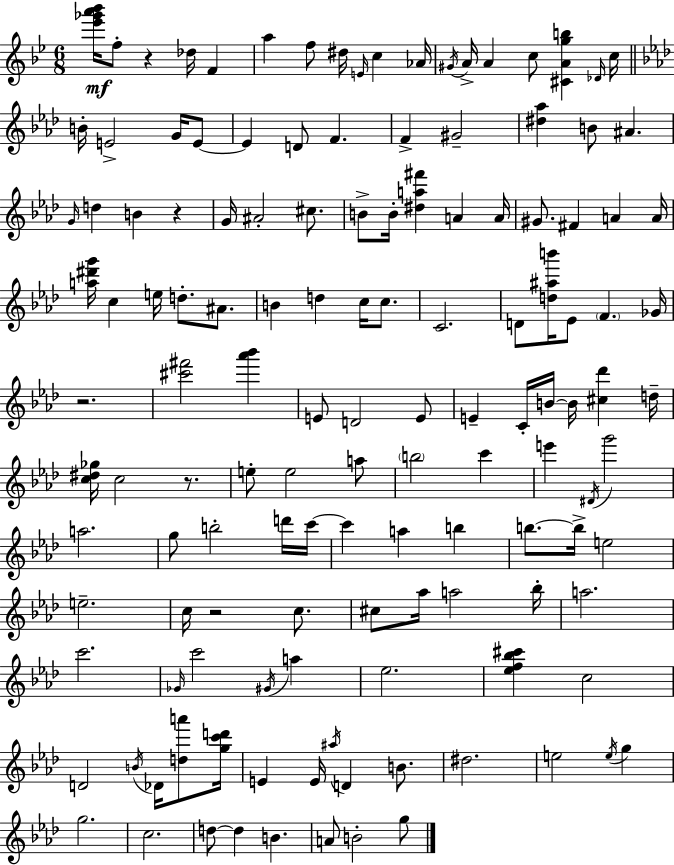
{
  \clef treble
  \numericTimeSignature
  \time 6/8
  \key g \minor
  <ees''' ges''' a''' bes'''>16\mf f''8-. r4 des''16 f'4 | a''4 f''8 dis''16 \grace { e'16 } c''4 aes'16 | \acciaccatura { gis'16 } a'16-> a'4 c''8 <cis' a' g'' b''>4 \grace { des'16 } c''16 | \bar "||" \break \key aes \major b'16-. e'2-> g'16 e'8~ | e'4 d'8 f'4. | f'4-> gis'2-- | <dis'' aes''>4 b'8 ais'4. | \break \grace { g'16 } d''4 b'4 r4 | g'16 ais'2-. cis''8. | b'8-> b'16-. <dis'' a'' fis'''>4 a'4 a'16 | gis'8. fis'4 a'4 a'16 | \break <a'' dis''' g'''>16 c''4 e''16 d''8.-. ais'8. | b'4 d''4 c''16 c''8. | c'2. | d'8 <d'' ais'' b'''>16 ees'8 \parenthesize f'4. ges'16 | \break r2. | <cis''' fis'''>2 <aes''' bes'''>4 | e'8 d'2 e'8 | e'4-- c'16-. b'16~ b'16 <cis'' des'''>4 d''16-- | \break <c'' dis'' ges''>16 c''2 r8. | e''8-. e''2 a''8 | \parenthesize b''2 c'''4 | e'''4 \acciaccatura { dis'16 } g'''2 | \break a''2. | g''8 b''2-. d'''16 c'''16~ | c'''4 a''4 b''4 | b''8.~ b''16-> e''2 | \break e''2.-- | c''16 r2 c''8. | cis''8 aes''16 a''2 bes''16-. | a''2. | \break c'''2. | \grace { ges'16 } c'''2 \acciaccatura { gis'16 } a''4 | ees''2. | <ees'' f'' bes'' cis'''>4 c''2 | \break d'2 \acciaccatura { b'16 } des'16 <d'' a'''>8 <g'' c''' d'''>16 | e'4 e'16 \acciaccatura { ais''16 } d'4 b'8. | dis''2. | e''2 \acciaccatura { e''16 } g''4 | \break g''2. | c''2. | d''8~ d''4 b'4. | a'8 b'2-. g''8 | \break \bar "|."
}